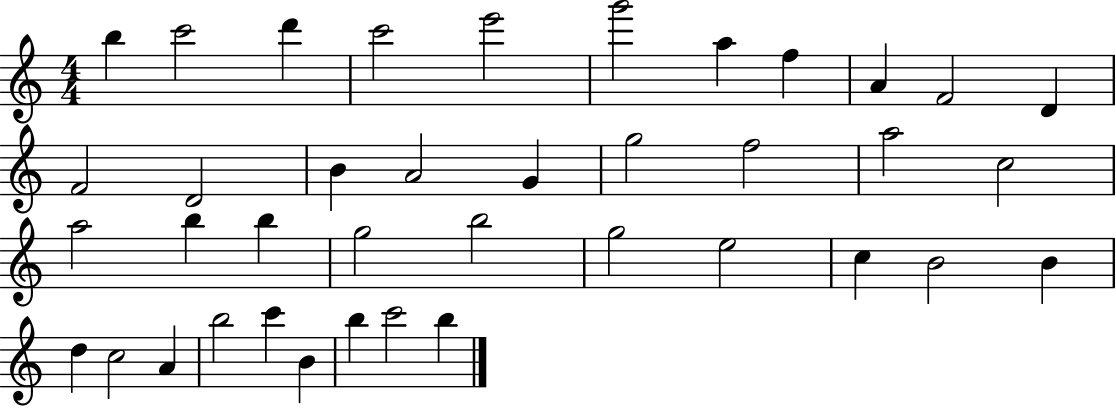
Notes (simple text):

B5/q C6/h D6/q C6/h E6/h G6/h A5/q F5/q A4/q F4/h D4/q F4/h D4/h B4/q A4/h G4/q G5/h F5/h A5/h C5/h A5/h B5/q B5/q G5/h B5/h G5/h E5/h C5/q B4/h B4/q D5/q C5/h A4/q B5/h C6/q B4/q B5/q C6/h B5/q